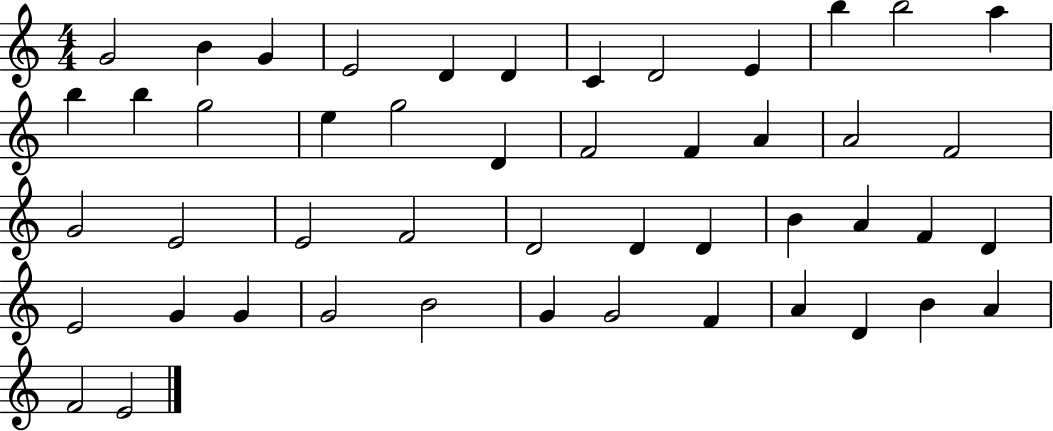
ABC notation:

X:1
T:
M:4/4
L:1/8
K:C
G4 B2 G2 | E4 D2 D2 | C2 D4 E2 | b2 b4 a2 |
b2 b2 g4 | e2 g4 D2 | F4 F2 A2 | A4 F4 |
G4 E4 | E4 F4 | D4 D2 D2 | B2 A2 F2 D2 |
E4 G2 G2 | G4 B4 | G2 G4 F2 | A2 D2 B2 A2 |
F4 E4 |]